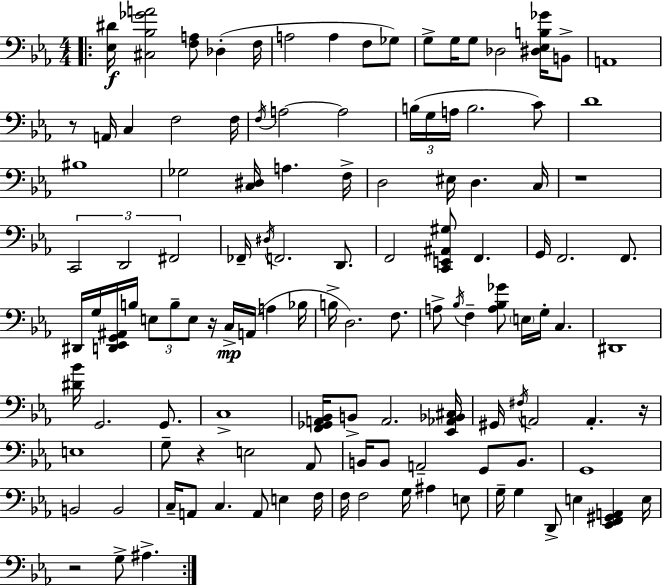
[Eb3,D#4]/s [C#3,Bb3,Gb4,A4]/h [F3,A3]/e Db3/q F3/s A3/h A3/q F3/e Gb3/e G3/e G3/s G3/e Db3/h [D#3,Eb3,B3,Gb4]/s B2/e A2/w R/e A2/s C3/q F3/h F3/s {F3/s} A3/h A3/h 3(B3/s G3/s A3/s) B3/h. C4/e D4/w B#3/w Gb3/h [C3,D#3]/s A3/q. F3/s D3/h E#3/s D3/q. C3/s R/w 3(C2/h D2/h F#2/h) Fb2/s {D#3/s} F2/h. D2/e. F2/h [C2,E2,A#2,G#3]/e F2/q. G2/s F2/h. F2/e. D#2/s G3/s [D2,Eb2,G2,A#2]/s B3/s 3(E3/e B3/e E3/e) R/s C3/s A2/s A3/q Bb3/s B3/s D3/h. F3/e. A3/e {Bb3/s} F3/q [A3,Bb3,Gb4]/e E3/s G3/s C3/q. D#2/w [D#4,Bb4]/s G2/h. G2/e. C3/w [F2,Gb2,A2,Bb2]/s B2/e A2/h. [Eb2,Ab2,Bb2,C#3]/s G#2/s {F#3/s} A2/h A2/q. R/s E3/w G3/e R/q E3/h Ab2/e B2/s B2/e A2/h G2/e B2/e. G2/w B2/h B2/h C3/s A2/e C3/q. A2/e E3/q F3/s F3/s F3/h G3/s A#3/q E3/e G3/s G3/q D2/e E3/q [Eb2,F2,G#2,A2]/q E3/s R/h G3/e A#3/q.